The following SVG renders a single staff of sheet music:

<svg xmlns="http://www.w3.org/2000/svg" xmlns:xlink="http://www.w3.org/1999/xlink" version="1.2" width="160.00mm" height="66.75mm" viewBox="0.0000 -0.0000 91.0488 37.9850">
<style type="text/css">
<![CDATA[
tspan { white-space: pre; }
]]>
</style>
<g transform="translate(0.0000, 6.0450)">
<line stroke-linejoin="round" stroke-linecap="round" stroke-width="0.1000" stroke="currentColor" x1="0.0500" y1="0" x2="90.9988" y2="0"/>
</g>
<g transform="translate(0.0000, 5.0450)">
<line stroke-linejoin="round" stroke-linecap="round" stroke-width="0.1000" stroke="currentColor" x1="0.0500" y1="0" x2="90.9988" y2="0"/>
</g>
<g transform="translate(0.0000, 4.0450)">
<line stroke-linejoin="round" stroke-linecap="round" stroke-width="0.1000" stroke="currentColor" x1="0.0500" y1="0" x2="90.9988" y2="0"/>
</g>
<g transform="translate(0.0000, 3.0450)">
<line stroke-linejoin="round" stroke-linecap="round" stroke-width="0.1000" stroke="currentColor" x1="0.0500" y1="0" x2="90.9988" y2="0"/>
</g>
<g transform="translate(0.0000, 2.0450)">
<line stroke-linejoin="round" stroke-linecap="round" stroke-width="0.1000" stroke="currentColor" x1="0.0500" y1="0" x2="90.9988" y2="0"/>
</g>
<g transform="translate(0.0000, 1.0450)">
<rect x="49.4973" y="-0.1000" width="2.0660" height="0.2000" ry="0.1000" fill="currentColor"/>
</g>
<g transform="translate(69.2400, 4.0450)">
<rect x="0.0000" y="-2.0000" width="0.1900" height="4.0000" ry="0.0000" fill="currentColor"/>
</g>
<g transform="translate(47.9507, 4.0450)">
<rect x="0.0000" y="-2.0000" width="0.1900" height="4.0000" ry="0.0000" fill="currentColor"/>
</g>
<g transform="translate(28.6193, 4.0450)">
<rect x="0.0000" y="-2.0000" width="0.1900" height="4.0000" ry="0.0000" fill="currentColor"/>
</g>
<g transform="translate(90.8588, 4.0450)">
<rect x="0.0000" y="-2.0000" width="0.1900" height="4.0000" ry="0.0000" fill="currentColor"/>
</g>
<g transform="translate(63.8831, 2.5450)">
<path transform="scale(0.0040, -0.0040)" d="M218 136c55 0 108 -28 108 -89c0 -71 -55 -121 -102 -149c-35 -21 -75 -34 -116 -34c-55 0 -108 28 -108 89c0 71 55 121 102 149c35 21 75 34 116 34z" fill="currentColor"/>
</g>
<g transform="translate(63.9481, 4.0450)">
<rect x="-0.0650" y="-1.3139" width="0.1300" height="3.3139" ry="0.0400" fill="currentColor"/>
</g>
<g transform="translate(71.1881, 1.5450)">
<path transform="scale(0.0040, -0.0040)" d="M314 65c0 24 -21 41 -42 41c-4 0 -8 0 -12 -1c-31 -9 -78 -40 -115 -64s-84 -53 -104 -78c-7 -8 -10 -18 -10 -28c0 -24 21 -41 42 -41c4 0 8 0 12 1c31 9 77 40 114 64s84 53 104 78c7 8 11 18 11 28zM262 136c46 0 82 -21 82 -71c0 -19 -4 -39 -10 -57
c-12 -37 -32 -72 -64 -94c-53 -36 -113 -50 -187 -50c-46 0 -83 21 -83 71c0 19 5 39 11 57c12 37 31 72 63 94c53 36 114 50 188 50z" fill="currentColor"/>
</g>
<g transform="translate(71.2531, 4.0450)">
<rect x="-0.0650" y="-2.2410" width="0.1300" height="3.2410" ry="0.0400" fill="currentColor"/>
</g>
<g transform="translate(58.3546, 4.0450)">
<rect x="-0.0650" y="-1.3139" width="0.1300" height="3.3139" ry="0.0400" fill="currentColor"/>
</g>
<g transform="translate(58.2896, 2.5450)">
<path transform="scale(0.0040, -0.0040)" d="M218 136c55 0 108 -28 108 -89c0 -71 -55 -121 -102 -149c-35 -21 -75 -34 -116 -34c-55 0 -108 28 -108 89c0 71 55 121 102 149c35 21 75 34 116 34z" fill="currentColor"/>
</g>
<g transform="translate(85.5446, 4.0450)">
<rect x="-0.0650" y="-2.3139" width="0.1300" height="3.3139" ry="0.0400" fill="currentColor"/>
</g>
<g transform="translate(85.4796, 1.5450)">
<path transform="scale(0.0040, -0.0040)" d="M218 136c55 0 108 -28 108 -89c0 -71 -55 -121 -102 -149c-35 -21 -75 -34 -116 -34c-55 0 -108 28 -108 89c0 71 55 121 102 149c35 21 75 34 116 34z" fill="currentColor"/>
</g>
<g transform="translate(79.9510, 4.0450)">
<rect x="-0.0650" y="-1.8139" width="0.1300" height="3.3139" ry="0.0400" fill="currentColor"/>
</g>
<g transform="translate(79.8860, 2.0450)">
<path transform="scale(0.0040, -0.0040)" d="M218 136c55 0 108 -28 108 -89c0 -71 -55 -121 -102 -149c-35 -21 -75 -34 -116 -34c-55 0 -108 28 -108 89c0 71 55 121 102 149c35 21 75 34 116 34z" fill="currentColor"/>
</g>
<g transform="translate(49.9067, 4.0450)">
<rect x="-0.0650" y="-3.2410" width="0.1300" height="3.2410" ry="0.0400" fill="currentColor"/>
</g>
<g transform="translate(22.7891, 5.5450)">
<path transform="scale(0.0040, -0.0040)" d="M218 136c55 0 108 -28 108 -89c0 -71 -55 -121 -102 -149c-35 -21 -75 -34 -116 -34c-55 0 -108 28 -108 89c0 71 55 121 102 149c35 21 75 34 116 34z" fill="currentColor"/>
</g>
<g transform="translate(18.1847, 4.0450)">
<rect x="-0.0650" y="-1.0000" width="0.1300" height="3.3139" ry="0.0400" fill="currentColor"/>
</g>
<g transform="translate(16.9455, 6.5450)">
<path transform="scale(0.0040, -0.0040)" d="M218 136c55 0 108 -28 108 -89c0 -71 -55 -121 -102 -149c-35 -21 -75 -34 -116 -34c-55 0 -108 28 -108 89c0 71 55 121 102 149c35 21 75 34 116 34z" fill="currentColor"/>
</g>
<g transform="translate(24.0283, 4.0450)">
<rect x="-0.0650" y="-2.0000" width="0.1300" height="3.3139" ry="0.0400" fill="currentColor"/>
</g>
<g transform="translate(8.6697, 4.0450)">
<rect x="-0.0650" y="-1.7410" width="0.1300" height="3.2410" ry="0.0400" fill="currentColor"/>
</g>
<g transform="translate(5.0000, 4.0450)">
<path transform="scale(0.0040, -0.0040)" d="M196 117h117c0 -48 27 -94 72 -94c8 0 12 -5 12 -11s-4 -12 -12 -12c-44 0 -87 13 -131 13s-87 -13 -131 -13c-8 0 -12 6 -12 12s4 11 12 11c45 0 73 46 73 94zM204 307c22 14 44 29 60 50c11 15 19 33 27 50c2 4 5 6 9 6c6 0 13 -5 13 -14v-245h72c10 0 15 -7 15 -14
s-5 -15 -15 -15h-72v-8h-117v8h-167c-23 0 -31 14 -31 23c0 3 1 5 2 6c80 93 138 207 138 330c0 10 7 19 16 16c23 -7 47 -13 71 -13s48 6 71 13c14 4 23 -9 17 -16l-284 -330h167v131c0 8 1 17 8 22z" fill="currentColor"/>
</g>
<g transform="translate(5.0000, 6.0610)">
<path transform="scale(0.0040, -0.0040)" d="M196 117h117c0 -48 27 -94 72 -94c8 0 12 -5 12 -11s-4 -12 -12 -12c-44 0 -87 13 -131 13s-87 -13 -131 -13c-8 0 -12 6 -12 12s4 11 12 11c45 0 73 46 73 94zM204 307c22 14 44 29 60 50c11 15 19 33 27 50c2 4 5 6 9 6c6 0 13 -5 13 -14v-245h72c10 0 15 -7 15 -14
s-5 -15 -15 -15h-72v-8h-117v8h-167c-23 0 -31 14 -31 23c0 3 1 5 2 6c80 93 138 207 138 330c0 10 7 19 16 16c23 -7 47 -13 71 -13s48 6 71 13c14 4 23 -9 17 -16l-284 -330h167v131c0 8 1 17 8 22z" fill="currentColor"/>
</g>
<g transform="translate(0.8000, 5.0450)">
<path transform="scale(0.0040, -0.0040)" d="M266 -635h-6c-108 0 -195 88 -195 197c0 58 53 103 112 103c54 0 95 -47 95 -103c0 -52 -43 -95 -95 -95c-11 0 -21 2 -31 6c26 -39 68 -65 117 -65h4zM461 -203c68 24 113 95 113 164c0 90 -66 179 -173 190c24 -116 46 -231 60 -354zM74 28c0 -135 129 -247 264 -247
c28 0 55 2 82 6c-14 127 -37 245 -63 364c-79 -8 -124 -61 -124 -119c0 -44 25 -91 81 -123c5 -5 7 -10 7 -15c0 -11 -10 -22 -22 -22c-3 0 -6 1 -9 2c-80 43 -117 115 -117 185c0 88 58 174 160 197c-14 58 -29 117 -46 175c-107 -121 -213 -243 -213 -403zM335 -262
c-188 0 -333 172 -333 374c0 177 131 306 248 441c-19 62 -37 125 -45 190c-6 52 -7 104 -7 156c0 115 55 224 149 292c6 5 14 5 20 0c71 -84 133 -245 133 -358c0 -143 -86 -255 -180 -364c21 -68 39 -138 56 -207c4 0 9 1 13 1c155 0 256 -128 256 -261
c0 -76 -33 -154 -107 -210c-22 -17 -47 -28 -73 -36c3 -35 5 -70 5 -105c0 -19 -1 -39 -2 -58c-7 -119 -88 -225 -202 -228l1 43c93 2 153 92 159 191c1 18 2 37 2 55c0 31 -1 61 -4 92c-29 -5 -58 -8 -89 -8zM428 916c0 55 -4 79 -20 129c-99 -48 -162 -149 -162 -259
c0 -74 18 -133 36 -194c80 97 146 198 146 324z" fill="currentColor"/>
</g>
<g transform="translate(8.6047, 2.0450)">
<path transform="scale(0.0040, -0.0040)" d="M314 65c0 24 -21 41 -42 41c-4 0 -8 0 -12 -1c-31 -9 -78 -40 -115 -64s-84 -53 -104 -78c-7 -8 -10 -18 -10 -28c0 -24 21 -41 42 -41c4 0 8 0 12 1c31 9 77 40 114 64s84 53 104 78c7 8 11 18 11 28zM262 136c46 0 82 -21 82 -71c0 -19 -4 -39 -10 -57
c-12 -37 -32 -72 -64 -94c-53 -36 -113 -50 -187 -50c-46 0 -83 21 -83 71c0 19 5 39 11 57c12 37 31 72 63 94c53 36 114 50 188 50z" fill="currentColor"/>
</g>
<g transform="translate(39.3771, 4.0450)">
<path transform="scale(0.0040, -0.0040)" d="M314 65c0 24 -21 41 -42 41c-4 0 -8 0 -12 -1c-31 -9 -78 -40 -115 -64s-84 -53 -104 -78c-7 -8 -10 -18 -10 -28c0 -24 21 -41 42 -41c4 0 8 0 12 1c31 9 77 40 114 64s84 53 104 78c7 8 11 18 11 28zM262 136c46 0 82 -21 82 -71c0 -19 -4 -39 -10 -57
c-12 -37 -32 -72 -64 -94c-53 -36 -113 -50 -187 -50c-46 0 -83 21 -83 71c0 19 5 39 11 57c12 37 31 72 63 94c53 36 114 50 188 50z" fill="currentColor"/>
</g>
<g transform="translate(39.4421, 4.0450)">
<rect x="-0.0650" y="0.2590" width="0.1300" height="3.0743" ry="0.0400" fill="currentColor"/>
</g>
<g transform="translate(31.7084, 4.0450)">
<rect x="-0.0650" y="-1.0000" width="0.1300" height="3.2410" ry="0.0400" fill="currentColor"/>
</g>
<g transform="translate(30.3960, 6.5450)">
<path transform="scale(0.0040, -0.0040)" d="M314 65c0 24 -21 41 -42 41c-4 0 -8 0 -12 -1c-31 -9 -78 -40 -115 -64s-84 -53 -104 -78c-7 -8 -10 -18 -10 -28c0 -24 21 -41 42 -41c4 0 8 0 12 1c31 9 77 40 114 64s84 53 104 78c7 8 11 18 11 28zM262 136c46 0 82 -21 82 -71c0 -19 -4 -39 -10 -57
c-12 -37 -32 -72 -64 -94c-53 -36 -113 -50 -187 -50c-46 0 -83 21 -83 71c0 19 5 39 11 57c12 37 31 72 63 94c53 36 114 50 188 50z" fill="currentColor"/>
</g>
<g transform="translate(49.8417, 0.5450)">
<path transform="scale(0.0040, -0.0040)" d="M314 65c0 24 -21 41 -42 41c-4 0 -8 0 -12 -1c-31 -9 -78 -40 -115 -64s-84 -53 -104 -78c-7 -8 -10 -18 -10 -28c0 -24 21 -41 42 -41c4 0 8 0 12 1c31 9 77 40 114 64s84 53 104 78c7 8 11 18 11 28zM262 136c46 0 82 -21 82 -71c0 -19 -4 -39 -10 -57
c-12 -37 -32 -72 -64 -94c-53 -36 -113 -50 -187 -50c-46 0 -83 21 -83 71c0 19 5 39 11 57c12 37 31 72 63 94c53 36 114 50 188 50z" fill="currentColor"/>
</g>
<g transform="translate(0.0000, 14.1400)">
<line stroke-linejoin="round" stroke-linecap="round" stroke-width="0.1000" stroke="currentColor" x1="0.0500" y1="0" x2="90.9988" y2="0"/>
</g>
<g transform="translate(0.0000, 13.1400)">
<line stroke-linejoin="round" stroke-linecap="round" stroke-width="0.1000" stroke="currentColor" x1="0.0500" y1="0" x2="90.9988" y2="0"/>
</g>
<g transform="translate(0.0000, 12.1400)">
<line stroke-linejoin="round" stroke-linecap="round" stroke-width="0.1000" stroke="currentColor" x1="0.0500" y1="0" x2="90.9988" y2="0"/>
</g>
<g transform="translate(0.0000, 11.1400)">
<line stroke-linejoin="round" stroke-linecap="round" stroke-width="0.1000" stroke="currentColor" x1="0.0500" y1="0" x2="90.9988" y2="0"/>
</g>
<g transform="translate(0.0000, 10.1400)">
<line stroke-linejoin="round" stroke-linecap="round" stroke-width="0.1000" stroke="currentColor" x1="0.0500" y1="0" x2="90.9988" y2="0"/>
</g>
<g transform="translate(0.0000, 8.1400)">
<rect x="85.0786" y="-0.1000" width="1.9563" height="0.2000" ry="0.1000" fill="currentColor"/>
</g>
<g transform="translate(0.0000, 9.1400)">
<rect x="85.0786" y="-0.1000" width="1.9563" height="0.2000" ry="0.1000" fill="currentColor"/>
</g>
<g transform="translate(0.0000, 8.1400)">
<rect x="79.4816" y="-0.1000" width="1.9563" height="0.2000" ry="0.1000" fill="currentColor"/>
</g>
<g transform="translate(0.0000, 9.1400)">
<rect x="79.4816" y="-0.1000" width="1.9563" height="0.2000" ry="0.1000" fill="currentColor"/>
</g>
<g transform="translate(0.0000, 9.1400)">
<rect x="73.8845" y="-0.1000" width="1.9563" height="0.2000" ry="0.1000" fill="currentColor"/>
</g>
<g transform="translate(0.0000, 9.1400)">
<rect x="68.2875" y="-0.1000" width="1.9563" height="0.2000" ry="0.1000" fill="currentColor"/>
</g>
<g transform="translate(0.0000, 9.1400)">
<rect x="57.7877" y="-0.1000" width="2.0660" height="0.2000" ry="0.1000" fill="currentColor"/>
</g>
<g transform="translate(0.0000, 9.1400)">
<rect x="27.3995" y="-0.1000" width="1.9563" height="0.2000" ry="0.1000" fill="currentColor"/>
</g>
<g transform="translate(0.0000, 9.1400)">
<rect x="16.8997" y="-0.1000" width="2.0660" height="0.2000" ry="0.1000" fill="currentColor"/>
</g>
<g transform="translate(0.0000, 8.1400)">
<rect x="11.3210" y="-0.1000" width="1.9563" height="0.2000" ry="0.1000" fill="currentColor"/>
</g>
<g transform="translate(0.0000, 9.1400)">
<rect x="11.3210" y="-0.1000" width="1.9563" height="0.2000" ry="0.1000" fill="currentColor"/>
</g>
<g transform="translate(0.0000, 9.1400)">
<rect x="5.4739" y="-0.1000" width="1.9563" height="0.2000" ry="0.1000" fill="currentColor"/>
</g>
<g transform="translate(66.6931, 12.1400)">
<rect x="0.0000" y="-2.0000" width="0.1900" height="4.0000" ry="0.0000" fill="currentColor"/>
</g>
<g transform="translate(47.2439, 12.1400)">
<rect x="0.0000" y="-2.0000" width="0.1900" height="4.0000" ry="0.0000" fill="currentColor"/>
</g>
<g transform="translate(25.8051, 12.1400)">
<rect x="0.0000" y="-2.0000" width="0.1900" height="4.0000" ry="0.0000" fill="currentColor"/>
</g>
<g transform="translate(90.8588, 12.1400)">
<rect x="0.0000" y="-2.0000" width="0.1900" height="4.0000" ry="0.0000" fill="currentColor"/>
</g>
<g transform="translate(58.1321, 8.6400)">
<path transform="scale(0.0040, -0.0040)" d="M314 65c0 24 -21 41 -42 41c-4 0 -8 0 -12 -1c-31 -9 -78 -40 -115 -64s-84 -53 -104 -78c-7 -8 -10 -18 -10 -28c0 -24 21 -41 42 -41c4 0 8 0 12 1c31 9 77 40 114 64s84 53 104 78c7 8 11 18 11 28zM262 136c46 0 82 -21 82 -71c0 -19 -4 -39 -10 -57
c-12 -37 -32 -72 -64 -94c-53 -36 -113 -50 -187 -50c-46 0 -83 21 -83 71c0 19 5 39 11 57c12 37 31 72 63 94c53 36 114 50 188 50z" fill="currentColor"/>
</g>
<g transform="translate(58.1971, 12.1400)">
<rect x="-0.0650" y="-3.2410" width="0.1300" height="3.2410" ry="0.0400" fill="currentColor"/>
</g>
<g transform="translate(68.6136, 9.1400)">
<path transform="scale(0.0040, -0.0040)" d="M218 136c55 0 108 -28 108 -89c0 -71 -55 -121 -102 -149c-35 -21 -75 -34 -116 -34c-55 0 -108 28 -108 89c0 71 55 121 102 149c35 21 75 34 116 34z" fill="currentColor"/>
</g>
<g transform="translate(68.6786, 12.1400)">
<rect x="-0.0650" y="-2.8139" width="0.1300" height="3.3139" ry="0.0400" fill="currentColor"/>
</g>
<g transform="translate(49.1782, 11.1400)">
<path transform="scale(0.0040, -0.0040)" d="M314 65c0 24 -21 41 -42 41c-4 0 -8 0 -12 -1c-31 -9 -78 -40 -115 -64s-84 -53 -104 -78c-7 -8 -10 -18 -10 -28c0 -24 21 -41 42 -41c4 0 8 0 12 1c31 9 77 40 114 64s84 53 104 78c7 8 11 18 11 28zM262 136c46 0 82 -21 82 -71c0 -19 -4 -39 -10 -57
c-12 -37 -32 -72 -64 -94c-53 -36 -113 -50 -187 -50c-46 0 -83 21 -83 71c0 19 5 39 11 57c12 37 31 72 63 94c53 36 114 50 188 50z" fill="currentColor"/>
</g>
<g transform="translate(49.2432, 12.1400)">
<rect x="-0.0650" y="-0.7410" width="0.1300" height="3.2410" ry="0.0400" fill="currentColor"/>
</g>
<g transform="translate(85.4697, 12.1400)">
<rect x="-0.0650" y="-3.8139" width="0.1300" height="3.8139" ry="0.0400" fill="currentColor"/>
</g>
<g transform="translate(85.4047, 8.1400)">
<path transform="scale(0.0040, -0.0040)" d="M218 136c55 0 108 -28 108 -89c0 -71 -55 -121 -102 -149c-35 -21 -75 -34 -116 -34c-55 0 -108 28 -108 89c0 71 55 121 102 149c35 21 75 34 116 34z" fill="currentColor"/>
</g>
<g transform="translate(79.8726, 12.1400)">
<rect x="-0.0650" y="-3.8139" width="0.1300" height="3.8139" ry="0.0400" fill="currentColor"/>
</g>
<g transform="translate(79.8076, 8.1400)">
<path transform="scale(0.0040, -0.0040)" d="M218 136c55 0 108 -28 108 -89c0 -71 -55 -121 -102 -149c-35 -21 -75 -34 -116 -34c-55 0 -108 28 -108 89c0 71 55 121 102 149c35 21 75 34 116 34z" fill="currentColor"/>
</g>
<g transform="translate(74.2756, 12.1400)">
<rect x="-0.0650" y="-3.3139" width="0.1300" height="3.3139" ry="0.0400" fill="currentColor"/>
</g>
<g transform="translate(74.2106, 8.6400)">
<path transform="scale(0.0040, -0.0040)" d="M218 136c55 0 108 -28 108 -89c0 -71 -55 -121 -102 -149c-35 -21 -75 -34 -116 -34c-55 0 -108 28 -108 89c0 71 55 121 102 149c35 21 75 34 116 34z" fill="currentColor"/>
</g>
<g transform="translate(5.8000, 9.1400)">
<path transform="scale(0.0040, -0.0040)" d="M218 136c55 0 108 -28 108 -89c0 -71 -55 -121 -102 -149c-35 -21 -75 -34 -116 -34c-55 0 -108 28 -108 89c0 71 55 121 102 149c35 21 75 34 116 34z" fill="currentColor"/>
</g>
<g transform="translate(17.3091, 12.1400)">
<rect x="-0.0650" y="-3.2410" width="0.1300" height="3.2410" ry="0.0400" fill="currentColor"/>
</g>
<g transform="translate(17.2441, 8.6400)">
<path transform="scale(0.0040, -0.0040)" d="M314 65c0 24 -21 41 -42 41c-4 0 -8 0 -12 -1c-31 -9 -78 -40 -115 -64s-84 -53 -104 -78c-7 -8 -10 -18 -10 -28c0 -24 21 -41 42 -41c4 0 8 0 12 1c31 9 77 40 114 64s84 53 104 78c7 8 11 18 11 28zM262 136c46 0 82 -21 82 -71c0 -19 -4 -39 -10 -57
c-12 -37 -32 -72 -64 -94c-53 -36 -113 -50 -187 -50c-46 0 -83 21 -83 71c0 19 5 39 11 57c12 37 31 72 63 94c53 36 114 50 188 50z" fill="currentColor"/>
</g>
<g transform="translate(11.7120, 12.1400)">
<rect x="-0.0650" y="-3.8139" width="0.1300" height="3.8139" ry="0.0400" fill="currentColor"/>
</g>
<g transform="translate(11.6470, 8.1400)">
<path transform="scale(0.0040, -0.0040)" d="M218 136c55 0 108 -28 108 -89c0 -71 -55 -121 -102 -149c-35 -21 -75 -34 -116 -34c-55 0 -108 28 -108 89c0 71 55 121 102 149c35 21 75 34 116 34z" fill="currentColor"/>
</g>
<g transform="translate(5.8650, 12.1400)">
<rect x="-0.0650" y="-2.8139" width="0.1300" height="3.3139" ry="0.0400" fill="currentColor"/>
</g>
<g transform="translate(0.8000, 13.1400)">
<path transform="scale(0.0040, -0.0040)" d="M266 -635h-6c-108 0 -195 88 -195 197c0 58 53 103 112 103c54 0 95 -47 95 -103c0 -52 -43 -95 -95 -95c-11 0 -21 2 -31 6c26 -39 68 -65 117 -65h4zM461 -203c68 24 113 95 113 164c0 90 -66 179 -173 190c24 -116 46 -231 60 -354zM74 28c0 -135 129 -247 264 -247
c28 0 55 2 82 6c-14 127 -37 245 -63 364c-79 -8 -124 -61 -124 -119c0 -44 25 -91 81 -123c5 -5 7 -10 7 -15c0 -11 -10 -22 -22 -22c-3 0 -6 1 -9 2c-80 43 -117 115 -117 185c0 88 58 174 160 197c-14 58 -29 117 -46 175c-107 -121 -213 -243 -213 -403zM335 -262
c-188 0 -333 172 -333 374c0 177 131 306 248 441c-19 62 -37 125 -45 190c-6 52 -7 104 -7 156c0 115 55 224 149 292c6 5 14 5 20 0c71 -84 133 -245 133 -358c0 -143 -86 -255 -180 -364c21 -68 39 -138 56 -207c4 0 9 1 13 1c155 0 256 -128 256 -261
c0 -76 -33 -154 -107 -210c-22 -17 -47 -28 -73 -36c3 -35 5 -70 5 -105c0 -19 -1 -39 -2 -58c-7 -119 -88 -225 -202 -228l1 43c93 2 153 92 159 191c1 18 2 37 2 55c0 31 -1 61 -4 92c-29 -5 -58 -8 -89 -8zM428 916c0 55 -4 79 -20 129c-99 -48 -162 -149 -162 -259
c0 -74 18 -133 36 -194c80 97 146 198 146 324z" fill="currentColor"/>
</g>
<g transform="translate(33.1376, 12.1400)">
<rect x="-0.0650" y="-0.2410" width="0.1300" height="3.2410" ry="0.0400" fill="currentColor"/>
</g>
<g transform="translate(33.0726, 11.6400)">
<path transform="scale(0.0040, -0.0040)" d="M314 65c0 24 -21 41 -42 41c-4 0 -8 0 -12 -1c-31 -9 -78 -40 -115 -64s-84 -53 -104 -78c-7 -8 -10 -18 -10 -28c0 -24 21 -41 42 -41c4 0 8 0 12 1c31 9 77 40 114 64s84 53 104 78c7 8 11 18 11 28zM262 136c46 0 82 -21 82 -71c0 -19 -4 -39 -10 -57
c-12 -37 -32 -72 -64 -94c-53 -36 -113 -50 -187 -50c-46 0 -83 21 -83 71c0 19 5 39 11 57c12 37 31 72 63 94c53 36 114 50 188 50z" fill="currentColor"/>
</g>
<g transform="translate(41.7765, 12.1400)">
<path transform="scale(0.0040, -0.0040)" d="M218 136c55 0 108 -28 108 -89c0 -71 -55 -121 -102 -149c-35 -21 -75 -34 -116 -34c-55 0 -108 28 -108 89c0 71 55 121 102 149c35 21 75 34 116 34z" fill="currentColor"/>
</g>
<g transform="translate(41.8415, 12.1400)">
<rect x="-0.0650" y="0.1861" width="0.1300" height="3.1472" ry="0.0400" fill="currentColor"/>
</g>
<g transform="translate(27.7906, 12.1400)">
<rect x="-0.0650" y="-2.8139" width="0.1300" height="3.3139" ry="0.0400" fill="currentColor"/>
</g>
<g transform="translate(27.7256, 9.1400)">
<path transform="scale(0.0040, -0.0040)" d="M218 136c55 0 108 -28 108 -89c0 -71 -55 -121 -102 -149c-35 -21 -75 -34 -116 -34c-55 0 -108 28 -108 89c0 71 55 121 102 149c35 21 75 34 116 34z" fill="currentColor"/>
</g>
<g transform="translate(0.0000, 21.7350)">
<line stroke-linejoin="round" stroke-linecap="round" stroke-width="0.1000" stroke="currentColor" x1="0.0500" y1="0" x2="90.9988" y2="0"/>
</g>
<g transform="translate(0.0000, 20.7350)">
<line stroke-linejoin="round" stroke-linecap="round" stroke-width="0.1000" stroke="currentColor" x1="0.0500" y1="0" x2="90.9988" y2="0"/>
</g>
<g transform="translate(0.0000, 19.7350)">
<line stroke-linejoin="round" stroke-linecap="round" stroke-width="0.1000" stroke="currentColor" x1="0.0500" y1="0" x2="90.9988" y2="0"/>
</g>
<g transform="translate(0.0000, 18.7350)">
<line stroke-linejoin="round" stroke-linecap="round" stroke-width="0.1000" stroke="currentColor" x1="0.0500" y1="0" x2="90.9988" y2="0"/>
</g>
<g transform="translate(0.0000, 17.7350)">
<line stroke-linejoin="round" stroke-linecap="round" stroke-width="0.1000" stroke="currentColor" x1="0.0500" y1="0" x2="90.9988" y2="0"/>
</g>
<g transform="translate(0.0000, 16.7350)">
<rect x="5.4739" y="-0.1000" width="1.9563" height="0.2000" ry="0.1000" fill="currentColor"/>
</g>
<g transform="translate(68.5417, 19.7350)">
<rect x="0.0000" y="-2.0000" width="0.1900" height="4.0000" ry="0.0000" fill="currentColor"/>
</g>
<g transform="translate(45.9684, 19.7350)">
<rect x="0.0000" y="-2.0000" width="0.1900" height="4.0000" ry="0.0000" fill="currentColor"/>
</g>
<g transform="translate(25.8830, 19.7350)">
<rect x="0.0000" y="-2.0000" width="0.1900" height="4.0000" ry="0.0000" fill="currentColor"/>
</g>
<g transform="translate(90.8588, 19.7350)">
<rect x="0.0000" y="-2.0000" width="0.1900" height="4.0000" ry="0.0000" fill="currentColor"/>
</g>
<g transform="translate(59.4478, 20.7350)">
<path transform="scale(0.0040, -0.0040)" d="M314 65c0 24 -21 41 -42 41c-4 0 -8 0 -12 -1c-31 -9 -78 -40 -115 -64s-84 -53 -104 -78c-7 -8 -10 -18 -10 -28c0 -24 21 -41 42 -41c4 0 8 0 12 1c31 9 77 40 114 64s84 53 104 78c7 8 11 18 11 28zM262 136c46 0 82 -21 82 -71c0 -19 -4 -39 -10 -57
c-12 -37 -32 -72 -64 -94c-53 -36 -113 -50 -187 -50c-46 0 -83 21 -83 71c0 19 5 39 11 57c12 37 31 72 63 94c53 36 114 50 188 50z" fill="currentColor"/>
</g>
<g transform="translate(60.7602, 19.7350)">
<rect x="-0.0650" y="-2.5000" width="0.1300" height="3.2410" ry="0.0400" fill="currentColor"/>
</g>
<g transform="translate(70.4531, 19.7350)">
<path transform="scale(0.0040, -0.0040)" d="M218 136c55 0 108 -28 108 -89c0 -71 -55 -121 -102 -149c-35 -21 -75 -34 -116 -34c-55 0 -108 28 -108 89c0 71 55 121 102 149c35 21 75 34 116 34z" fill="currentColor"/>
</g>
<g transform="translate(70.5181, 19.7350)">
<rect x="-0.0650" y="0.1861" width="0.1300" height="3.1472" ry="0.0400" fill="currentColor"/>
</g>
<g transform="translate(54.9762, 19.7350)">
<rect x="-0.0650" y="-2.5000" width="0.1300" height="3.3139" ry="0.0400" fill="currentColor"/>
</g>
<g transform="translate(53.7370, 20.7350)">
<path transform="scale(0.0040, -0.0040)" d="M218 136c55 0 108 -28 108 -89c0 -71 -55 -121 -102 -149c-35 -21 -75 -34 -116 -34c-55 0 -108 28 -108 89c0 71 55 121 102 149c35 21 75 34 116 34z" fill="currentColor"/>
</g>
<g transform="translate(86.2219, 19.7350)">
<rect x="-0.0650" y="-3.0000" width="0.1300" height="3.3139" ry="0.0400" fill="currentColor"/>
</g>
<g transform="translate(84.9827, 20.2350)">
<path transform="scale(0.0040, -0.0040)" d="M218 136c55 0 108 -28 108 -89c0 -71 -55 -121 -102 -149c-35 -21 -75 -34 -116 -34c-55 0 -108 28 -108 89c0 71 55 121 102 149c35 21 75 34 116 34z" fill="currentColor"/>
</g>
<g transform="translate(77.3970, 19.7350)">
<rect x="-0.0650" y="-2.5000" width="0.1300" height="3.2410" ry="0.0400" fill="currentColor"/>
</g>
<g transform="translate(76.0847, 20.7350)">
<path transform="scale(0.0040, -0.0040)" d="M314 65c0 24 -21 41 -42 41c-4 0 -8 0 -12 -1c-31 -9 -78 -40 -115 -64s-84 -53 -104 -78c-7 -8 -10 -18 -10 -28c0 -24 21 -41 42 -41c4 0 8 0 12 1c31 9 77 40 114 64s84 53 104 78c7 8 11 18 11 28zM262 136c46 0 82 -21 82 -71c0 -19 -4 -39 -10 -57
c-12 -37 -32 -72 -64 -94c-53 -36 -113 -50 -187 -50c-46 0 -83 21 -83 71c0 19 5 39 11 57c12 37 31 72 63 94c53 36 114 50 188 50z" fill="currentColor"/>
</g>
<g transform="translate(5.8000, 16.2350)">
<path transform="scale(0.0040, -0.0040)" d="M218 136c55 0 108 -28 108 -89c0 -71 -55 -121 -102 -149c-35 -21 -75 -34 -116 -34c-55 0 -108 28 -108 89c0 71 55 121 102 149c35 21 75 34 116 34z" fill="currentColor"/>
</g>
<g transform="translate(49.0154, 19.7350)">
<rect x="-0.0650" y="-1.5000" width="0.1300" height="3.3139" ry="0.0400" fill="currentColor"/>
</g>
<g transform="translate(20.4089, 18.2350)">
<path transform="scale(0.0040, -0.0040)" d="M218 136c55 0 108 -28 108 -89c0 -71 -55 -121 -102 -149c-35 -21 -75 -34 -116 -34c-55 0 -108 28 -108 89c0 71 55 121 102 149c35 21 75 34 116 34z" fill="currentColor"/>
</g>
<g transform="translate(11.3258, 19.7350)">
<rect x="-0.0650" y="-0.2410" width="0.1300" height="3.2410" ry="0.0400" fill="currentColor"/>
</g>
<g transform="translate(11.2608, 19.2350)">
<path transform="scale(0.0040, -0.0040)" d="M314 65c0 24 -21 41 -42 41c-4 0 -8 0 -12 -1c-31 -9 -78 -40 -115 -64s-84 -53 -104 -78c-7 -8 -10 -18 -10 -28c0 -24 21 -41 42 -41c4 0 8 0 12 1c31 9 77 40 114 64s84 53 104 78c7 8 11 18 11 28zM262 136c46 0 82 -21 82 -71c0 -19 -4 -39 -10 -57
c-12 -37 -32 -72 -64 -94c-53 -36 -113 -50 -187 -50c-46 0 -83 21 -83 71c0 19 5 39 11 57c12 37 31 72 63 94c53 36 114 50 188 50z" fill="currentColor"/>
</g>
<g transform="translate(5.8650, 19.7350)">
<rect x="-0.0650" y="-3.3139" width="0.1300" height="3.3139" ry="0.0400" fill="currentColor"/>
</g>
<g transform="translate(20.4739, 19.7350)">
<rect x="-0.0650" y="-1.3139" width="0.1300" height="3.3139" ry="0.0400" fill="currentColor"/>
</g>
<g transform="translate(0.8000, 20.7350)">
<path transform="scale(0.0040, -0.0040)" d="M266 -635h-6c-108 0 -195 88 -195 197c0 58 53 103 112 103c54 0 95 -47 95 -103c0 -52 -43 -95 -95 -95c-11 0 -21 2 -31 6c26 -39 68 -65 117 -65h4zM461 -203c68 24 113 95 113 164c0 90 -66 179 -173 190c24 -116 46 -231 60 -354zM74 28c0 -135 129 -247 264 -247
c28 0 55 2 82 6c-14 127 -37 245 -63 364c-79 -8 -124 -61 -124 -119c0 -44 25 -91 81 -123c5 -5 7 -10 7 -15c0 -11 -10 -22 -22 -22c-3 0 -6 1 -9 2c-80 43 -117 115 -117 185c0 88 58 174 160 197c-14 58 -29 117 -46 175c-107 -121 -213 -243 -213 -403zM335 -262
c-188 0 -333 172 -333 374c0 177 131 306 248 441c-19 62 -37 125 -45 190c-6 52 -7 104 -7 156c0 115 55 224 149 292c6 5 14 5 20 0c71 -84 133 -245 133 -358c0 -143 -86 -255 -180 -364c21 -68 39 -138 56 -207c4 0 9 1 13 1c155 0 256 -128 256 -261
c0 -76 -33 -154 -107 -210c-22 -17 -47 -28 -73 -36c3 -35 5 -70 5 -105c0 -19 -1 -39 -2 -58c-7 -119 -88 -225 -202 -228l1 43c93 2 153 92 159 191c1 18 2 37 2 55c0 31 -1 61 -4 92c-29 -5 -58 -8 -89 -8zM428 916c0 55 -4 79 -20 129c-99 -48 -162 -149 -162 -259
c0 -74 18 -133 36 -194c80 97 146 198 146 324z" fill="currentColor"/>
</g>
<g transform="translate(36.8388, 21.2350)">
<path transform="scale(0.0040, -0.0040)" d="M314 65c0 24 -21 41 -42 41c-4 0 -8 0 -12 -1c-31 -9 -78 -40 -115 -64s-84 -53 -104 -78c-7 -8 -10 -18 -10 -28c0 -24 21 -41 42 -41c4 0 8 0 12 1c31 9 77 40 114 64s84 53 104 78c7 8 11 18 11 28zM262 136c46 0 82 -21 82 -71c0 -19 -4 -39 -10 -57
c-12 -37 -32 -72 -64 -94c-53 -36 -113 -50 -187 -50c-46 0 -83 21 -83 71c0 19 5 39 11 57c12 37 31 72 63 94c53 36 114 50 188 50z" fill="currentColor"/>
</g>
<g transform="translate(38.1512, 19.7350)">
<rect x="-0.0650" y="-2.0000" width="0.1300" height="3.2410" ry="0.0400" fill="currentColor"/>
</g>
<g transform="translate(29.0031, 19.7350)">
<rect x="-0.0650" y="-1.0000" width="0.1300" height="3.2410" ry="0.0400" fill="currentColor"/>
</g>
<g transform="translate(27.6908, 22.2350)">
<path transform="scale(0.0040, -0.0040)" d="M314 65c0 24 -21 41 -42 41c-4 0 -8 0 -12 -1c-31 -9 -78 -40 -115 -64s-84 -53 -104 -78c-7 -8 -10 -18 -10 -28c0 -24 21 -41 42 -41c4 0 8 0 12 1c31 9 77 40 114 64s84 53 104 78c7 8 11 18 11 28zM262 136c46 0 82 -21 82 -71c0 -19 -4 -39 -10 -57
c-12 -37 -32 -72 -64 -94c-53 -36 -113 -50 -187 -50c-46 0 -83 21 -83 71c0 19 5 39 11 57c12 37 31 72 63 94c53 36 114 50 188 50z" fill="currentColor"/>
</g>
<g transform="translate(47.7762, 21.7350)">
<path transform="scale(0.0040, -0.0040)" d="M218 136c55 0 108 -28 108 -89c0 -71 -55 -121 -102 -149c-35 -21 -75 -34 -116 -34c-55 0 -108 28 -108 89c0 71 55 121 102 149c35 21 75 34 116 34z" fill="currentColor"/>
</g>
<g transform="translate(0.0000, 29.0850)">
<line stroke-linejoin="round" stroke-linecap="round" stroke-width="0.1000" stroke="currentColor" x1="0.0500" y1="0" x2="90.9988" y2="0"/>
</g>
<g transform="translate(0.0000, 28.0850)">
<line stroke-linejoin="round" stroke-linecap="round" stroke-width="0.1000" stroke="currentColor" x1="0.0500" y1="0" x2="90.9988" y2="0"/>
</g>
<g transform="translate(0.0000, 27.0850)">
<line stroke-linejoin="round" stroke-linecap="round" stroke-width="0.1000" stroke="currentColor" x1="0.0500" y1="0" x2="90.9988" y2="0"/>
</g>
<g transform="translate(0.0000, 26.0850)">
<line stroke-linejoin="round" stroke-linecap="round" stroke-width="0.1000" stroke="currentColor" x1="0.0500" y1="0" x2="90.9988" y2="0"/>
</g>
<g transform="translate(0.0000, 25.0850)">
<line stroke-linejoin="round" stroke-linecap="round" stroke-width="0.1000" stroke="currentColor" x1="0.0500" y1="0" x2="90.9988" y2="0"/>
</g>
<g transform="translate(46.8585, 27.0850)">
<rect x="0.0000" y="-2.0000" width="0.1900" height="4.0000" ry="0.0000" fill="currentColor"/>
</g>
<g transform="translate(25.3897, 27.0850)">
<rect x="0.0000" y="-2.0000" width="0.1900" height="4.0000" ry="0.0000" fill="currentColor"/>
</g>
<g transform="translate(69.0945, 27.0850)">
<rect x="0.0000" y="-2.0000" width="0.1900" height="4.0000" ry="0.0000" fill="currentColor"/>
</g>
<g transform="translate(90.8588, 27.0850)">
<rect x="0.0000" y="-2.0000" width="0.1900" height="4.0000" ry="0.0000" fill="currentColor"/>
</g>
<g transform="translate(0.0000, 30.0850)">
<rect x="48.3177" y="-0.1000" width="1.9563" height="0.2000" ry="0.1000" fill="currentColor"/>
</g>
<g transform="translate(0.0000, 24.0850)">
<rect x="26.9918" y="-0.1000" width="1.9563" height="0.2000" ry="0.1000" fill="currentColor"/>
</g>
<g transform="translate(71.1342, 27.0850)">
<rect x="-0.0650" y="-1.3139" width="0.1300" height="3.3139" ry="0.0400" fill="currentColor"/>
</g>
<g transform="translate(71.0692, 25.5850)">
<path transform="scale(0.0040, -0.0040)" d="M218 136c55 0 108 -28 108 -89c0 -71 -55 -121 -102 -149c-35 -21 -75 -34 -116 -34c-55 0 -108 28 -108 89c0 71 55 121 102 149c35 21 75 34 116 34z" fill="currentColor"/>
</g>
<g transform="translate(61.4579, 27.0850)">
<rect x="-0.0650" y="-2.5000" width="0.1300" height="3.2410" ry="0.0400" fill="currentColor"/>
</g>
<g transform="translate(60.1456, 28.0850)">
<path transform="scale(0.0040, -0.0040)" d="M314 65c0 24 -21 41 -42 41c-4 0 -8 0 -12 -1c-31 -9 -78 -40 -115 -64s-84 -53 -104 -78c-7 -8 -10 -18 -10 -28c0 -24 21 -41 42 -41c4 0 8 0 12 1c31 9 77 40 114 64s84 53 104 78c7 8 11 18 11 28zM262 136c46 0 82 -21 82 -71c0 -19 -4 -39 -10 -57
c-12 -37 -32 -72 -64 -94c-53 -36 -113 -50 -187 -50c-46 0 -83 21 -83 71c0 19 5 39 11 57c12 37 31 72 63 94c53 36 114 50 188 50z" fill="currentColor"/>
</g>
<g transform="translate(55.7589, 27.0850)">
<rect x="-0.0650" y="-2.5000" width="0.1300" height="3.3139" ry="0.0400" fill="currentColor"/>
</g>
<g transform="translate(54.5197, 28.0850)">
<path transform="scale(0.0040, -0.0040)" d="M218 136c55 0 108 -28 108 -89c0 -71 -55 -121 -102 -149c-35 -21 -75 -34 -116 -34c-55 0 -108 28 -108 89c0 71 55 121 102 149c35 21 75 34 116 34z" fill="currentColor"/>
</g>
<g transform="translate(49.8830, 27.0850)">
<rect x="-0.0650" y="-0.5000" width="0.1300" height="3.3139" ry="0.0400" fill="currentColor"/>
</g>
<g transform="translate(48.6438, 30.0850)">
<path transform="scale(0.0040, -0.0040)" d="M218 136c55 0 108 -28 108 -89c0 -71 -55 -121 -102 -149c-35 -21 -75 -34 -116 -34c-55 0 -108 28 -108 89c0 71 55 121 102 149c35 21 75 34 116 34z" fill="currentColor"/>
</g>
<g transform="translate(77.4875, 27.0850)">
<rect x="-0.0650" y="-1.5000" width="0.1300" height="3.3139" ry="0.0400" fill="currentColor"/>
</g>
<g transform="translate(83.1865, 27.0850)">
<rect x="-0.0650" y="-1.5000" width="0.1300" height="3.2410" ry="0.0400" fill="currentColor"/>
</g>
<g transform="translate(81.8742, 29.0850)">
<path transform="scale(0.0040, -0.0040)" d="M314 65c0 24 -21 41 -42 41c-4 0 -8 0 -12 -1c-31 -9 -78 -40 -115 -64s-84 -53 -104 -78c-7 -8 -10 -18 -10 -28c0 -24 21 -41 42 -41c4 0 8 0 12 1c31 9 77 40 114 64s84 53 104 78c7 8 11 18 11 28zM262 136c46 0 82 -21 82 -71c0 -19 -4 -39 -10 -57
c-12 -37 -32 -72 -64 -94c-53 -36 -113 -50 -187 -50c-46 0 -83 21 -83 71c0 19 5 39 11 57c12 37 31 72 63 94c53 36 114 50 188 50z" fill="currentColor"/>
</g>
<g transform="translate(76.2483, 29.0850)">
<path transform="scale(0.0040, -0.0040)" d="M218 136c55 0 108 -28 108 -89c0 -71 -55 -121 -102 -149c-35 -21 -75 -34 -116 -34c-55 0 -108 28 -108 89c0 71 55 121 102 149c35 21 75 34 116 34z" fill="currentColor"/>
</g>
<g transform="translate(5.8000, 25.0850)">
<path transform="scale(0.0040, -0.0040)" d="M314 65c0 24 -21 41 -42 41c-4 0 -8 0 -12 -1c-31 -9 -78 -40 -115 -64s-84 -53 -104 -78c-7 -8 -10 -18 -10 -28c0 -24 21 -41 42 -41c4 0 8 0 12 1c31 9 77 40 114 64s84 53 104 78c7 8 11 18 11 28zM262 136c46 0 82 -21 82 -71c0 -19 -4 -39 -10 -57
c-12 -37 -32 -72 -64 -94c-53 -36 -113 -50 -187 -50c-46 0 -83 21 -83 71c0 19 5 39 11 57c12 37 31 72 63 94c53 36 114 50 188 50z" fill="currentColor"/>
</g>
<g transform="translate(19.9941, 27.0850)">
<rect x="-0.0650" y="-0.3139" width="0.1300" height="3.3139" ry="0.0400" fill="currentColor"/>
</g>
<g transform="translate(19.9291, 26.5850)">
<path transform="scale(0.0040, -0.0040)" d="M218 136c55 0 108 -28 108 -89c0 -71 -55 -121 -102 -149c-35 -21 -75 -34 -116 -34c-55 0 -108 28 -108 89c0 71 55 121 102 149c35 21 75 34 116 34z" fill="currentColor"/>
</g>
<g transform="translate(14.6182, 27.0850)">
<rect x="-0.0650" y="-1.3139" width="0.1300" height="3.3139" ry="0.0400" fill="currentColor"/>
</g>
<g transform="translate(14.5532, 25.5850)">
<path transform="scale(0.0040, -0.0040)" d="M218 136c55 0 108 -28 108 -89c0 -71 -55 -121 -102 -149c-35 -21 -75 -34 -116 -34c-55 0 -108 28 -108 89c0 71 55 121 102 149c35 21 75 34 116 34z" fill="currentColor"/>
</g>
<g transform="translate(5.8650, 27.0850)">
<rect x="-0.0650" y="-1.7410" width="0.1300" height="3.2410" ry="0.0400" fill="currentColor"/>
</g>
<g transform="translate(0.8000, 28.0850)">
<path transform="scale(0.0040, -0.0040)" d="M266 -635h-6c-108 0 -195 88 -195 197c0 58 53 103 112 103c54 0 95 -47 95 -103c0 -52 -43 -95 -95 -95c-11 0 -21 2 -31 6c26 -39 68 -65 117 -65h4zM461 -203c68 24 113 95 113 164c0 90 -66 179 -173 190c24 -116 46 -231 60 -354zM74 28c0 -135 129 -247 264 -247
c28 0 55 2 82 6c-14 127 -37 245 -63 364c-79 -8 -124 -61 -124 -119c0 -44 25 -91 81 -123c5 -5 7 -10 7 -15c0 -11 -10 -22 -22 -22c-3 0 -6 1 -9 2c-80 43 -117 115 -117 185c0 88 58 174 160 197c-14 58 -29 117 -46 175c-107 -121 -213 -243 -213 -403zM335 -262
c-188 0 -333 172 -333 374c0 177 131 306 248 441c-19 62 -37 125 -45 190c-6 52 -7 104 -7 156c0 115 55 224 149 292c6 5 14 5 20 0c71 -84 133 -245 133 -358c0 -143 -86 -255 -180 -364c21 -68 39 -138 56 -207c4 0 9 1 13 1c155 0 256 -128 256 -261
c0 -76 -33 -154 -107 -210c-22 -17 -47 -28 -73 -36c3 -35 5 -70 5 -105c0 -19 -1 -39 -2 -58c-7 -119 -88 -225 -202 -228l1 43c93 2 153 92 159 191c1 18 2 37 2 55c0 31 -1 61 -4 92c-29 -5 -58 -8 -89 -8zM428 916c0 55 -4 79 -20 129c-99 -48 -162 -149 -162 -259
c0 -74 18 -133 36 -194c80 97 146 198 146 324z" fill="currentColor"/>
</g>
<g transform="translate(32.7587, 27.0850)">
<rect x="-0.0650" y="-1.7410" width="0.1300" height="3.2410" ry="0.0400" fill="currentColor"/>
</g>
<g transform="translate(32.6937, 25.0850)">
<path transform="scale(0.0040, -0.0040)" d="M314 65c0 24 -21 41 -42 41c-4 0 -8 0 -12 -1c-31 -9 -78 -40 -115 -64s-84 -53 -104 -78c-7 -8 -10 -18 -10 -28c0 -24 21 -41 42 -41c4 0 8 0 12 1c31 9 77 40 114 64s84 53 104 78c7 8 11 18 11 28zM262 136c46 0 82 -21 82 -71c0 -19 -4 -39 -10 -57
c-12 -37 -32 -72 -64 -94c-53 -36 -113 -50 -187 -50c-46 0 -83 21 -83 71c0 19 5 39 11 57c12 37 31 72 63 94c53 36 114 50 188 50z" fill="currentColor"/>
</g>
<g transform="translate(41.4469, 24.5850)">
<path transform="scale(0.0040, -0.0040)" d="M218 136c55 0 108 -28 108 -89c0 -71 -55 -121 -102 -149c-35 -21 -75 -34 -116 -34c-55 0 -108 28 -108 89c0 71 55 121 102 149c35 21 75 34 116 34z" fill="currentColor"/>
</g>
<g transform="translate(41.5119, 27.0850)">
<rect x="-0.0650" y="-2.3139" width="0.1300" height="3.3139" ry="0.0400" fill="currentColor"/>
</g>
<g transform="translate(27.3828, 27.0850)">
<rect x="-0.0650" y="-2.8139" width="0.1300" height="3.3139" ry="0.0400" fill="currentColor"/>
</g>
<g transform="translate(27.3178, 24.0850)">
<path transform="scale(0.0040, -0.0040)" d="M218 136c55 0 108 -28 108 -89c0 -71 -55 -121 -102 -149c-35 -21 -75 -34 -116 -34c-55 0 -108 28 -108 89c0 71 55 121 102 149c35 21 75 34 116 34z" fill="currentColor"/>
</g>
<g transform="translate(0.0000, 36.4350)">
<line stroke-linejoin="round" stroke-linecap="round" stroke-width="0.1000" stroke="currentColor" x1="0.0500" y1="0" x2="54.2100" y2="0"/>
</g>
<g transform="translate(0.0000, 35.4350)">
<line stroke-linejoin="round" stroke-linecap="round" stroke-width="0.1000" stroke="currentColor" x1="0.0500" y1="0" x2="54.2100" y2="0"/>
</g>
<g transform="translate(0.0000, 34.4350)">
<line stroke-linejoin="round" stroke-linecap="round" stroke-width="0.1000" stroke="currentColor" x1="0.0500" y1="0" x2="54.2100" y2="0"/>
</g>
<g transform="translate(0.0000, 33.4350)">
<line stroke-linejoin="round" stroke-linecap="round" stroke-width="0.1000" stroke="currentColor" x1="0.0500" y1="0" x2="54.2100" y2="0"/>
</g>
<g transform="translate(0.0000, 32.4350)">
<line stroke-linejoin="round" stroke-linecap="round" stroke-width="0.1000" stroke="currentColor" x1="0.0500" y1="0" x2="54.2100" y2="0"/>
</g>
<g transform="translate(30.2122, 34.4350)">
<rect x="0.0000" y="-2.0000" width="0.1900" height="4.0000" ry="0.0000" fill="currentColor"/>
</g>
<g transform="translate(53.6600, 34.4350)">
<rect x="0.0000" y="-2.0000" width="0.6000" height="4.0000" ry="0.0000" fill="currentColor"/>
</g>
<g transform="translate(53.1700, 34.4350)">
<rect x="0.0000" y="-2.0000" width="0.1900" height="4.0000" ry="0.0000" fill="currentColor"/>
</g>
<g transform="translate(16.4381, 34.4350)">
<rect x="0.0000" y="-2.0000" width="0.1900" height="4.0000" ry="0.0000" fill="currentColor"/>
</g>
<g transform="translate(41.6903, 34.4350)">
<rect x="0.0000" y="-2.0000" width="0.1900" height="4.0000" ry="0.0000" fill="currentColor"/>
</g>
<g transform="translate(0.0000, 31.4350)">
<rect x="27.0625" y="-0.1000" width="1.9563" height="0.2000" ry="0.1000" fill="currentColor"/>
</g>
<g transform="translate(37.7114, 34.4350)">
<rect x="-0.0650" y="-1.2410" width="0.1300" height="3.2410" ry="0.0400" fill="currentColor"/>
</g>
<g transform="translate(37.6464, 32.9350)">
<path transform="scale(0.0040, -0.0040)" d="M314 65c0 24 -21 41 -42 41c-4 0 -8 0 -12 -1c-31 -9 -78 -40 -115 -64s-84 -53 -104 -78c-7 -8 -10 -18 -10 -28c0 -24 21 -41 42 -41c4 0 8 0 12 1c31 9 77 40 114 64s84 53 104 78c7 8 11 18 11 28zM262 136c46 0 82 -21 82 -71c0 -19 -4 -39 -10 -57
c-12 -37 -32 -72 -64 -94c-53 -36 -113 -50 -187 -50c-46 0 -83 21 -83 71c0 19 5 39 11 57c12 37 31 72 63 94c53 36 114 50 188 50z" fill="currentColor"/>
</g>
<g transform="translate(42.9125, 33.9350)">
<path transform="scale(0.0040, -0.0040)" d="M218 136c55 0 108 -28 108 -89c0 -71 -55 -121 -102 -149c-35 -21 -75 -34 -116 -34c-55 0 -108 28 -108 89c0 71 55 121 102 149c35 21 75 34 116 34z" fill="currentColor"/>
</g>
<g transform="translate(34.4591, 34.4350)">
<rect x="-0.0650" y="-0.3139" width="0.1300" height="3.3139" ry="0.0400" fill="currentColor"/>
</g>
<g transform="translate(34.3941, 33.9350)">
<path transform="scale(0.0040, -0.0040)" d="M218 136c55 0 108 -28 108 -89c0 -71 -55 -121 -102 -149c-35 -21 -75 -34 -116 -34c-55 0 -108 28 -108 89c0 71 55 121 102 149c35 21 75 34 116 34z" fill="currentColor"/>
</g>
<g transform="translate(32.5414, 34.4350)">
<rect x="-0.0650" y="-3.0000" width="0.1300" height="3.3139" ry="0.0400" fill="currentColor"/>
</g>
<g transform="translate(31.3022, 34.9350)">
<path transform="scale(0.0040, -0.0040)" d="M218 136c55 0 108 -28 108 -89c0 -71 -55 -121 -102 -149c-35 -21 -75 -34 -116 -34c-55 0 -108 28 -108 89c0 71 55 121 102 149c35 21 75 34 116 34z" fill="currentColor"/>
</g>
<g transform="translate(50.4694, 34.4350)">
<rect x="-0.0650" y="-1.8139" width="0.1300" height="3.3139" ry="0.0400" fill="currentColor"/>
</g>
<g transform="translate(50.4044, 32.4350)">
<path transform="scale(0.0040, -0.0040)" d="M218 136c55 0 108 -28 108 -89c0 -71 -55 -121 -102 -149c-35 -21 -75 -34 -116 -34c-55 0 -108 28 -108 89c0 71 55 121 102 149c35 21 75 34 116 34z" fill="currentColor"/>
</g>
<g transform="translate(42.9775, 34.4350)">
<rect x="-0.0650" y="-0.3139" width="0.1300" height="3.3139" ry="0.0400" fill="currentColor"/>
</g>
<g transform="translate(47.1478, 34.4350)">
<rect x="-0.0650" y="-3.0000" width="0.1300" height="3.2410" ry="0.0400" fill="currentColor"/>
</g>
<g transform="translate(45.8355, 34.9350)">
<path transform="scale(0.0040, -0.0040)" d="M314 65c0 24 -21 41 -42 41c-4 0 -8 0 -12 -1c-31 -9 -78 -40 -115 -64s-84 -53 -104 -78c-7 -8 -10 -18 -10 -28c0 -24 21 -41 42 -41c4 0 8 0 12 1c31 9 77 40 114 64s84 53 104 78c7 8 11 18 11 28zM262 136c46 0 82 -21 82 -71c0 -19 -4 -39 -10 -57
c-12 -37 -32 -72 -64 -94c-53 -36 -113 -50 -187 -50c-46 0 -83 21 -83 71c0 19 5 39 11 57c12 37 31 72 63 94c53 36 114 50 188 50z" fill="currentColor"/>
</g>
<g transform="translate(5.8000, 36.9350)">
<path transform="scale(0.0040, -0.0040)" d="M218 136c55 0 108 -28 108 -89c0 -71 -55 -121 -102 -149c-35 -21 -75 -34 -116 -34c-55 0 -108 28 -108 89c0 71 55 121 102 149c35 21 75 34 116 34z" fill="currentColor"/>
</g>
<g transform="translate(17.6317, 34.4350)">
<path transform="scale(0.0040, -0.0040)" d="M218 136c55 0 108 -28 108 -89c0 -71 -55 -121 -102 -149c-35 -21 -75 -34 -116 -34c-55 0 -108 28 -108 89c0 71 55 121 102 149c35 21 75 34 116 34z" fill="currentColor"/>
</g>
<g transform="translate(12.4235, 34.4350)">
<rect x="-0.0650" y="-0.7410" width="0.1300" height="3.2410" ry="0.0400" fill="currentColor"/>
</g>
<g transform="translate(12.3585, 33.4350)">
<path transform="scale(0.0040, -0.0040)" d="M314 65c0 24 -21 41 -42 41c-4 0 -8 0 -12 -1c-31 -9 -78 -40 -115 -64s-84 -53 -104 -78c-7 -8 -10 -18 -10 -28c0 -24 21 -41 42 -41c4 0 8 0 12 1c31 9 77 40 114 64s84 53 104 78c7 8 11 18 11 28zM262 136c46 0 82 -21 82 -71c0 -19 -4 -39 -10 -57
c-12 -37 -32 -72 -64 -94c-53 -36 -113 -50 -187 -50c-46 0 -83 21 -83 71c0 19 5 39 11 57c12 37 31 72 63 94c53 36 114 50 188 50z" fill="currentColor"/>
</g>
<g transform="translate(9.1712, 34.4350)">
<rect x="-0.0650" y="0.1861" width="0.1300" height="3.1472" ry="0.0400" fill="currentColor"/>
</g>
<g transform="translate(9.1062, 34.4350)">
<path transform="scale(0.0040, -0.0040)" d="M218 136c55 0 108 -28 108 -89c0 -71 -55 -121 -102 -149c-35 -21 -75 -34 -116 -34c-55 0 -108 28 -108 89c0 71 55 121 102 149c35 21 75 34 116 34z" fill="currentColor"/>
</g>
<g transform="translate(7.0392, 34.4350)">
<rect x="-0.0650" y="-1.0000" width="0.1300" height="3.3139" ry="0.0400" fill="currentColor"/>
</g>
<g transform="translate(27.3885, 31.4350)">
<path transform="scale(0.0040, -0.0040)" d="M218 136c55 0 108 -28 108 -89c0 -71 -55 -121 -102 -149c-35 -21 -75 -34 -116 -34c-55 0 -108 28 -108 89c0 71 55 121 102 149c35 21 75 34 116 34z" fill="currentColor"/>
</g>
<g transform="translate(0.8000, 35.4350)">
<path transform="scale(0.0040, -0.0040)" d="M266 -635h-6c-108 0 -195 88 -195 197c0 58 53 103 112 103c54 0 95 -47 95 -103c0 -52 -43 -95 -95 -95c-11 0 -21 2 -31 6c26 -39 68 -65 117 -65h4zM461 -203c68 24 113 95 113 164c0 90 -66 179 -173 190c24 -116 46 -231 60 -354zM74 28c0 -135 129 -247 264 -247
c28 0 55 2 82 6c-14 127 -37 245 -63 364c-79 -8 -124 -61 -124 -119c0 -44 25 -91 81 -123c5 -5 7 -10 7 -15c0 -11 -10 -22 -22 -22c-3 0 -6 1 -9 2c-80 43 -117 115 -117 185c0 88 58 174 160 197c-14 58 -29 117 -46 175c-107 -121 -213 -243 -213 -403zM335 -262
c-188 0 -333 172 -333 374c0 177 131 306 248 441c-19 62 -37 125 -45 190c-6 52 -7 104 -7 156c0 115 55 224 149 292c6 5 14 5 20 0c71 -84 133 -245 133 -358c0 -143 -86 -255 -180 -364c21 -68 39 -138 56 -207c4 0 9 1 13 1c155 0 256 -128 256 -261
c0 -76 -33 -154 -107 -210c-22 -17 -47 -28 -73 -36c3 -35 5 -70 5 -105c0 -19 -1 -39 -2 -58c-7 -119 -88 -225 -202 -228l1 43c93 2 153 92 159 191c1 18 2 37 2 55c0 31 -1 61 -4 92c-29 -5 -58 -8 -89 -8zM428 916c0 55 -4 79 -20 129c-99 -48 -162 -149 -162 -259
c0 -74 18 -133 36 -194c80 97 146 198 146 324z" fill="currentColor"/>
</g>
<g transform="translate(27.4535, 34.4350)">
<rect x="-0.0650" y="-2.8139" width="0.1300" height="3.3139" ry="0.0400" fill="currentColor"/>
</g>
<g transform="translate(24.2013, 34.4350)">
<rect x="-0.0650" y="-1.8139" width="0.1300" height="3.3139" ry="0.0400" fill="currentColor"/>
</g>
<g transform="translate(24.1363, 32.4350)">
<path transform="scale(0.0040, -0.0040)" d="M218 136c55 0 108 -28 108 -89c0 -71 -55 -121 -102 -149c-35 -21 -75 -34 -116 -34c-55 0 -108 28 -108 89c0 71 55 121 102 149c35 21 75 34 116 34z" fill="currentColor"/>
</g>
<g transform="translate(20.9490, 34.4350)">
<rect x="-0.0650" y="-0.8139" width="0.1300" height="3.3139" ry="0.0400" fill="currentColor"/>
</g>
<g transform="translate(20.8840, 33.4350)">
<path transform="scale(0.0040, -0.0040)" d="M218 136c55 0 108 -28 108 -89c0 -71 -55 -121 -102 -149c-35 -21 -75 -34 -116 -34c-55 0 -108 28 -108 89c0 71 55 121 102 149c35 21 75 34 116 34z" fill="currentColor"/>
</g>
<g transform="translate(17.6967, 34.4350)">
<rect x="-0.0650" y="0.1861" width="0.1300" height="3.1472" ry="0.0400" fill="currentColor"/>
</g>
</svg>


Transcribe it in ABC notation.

X:1
T:
M:4/4
L:1/8
K:C
f4 D2 F2 | D4 B4 | b4 e2 e2 | g4 f2 g2 |
a2 c'2 b4 | a2 c4 B2 | d4 b4 | a2 b2 c'2 c'2 |
b2 c4 e2 | D4 F4 | E2 G2 G4 | B2 G4 A2 |
f4 e2 c2 | a2 f4 g2 | C2 G2 G4 | e2 E2 E4 |
D2 B2 d4 | B2 d2 f2 a2 | A2 c2 e4 | c2 A4 f2 |]